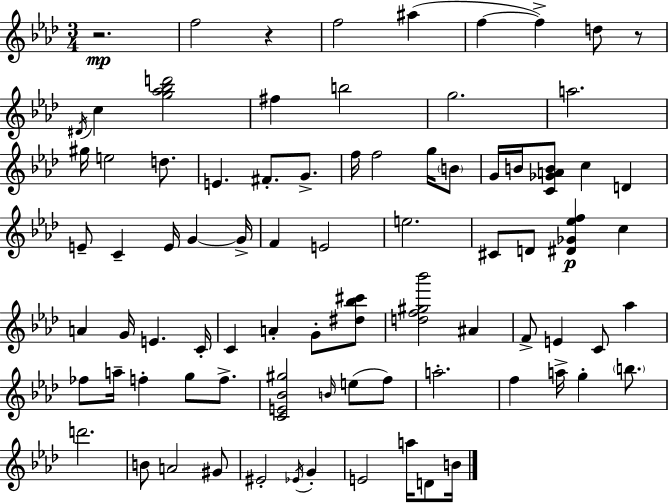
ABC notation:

X:1
T:
M:3/4
L:1/8
K:Ab
!mp!z6 | f4 z2 | f4 (^a2 | f2- !accent!f2) =d z |
{/^D/2} c2 [gab=d']4 | ^f2 =b4 | g6 | =a6 |
^g/2 =e4 =d3/2 | =E3 .^F3/2 !accent!G3/2 | f/2 f4 g/2 =B | G/2 =B/2 [C_G=A=B] c2 =D2 |
!tenuto!=E !tenuto!C2 =E/2 G2- !accent!G/2 | F2 =E4 | =e6 | ^C =D !p![^D_Gef]2 =c2 |
=A2 G/2 =E3 .C/2 | C2 .=A2 .G [^db^c'] | [=df^gb']4 ^A2 | !accent!F =E2 C a2 |
_f !tenuto!=a/2 .=f2 g !accent!=f3/2 | [C=EB^g]4 {=B/2} (=e f) | .=a6 | f2 !accent!=a/2 .g2 =b3/2 |
=d'6 | =B =A4 ^G | .^E4 {/_E/2} .G2 | =E4 =a/2 =D =B/2 |]